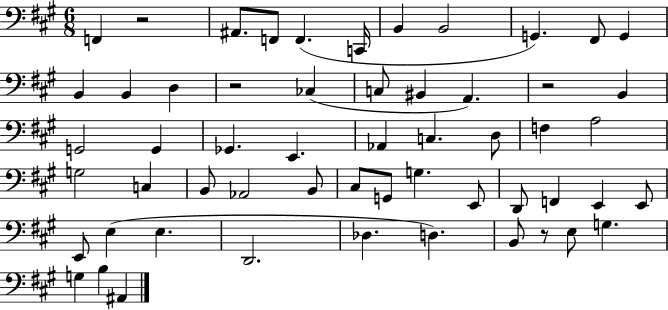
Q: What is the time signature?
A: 6/8